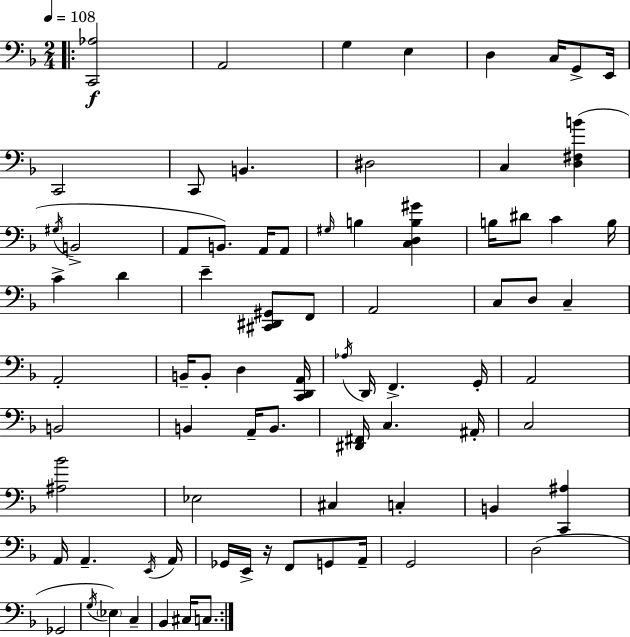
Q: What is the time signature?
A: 2/4